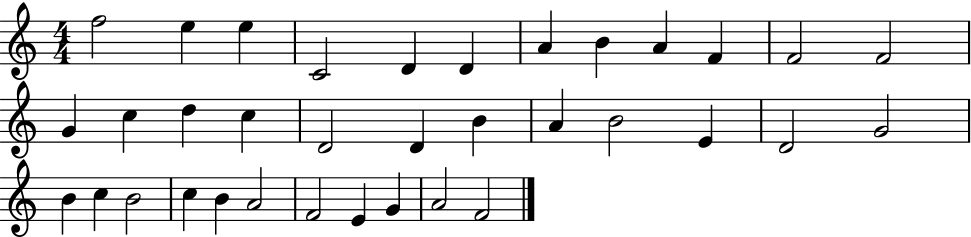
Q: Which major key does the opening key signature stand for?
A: C major